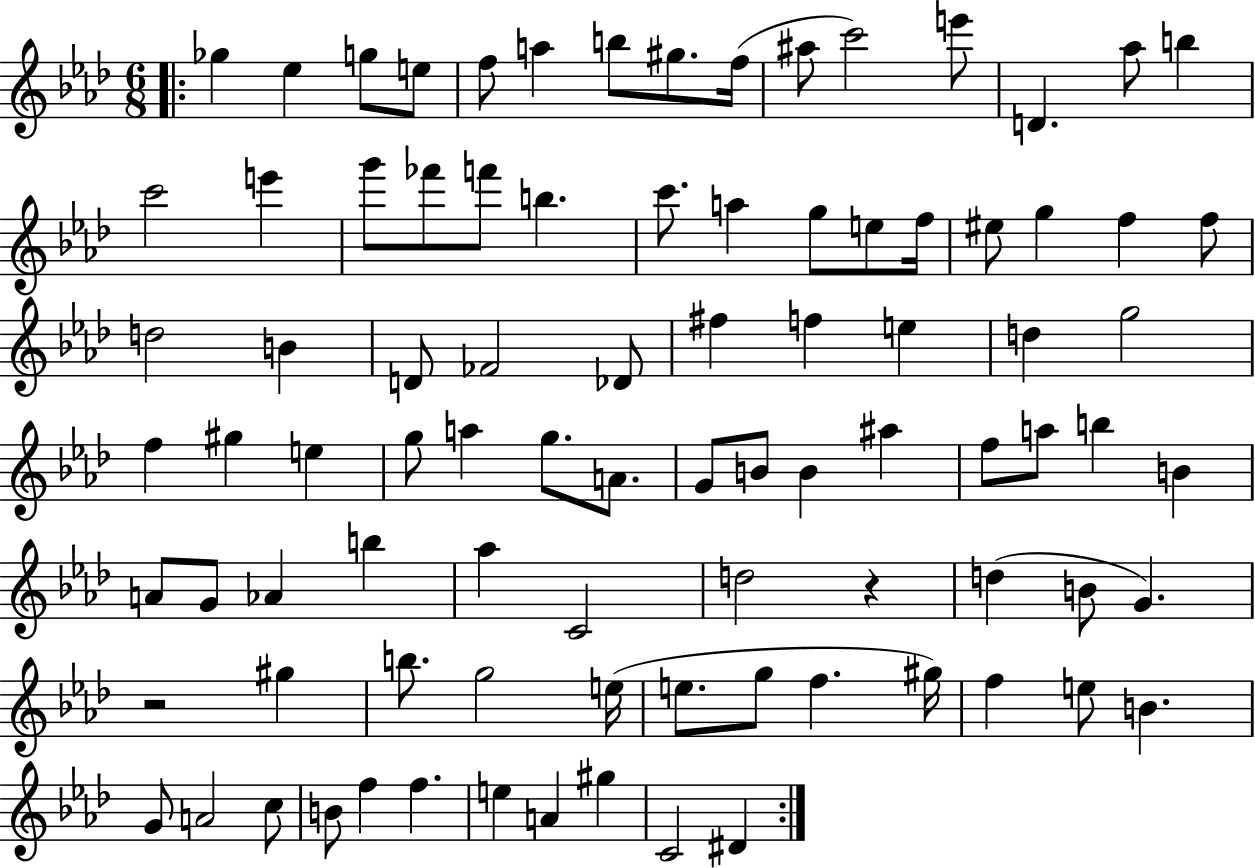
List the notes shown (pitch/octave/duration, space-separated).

Gb5/q Eb5/q G5/e E5/e F5/e A5/q B5/e G#5/e. F5/s A#5/e C6/h E6/e D4/q. Ab5/e B5/q C6/h E6/q G6/e Fb6/e F6/e B5/q. C6/e. A5/q G5/e E5/e F5/s E#5/e G5/q F5/q F5/e D5/h B4/q D4/e Fb4/h Db4/e F#5/q F5/q E5/q D5/q G5/h F5/q G#5/q E5/q G5/e A5/q G5/e. A4/e. G4/e B4/e B4/q A#5/q F5/e A5/e B5/q B4/q A4/e G4/e Ab4/q B5/q Ab5/q C4/h D5/h R/q D5/q B4/e G4/q. R/h G#5/q B5/e. G5/h E5/s E5/e. G5/e F5/q. G#5/s F5/q E5/e B4/q. G4/e A4/h C5/e B4/e F5/q F5/q. E5/q A4/q G#5/q C4/h D#4/q